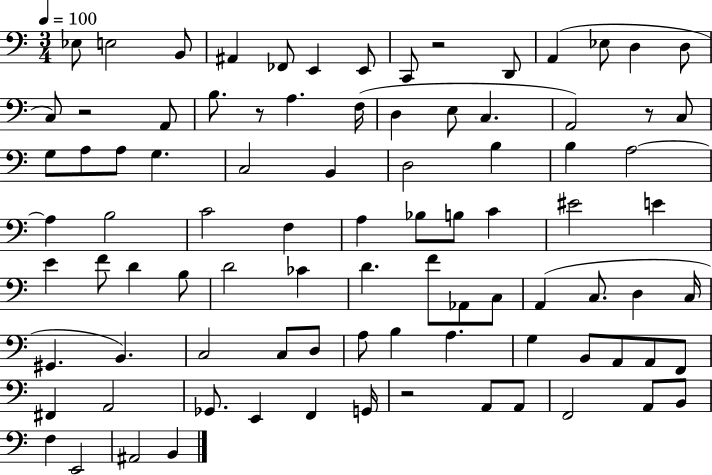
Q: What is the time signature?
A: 3/4